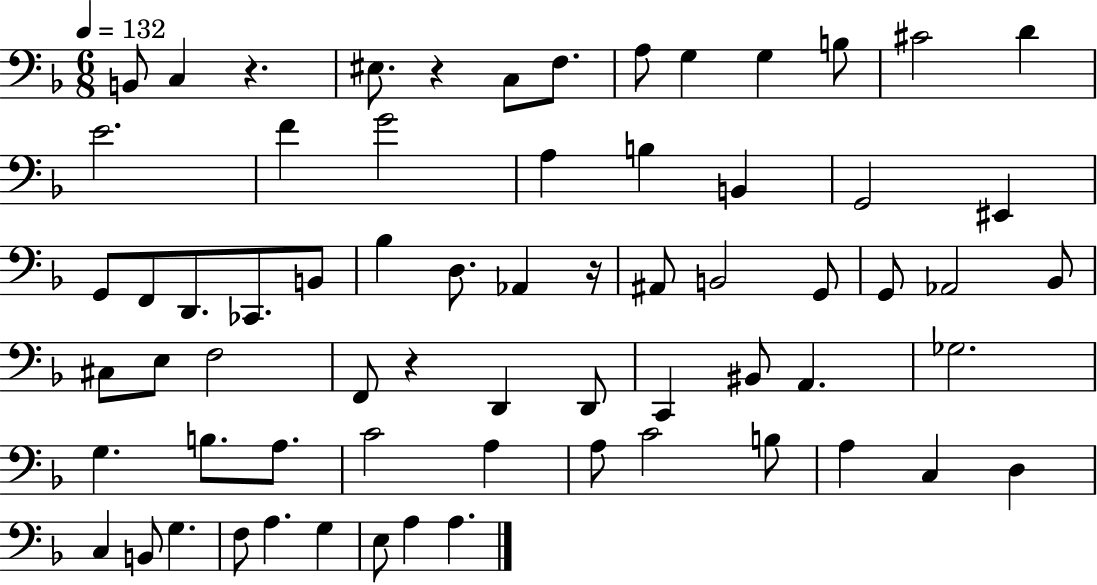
X:1
T:
M:6/8
L:1/8
Q:1/4=132
K:F clef=bass
=B,, C,2 z3 | ^E,3/2 z2 C, F,3/2 | A, G,2 G,2 =B, | ^C4 D2 |
E6 | F2 G4 | A,2 =B,2 =B,,2 | G,,4 ^E,,2 |
G,, F,, D,,3/2 _C,,3/2 =B,, | B,2 D,3/2 _A,,2 z/2 | ^A,, =B,,4 G,, | G,, _A,,4 B,, |
^C, E, F,4 | F,, z2 D,,2 D,, | C,,2 ^B,, A,,3 | _G,6 |
G,3 =B,3/2 A,3/2 | C4 A,2 | A, C4 =B, | A,2 C,2 D,2 |
C,2 =B,, G,3 | F, A,3 G,2 | E, A,2 A,3 |]